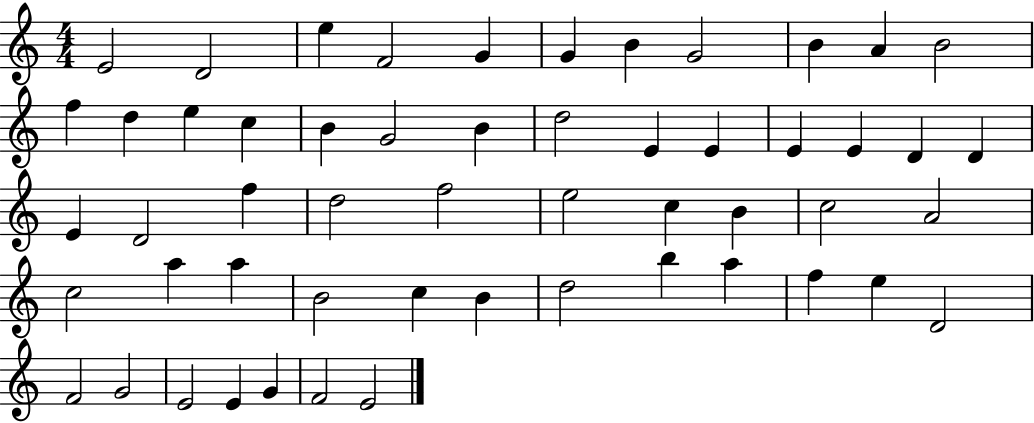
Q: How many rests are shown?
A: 0